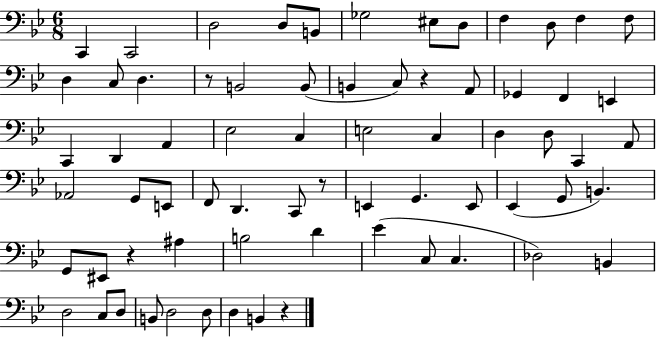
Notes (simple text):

C2/q C2/h D3/h D3/e B2/e Gb3/h E#3/e D3/e F3/q D3/e F3/q F3/e D3/q C3/e D3/q. R/e B2/h B2/e B2/q C3/e R/q A2/e Gb2/q F2/q E2/q C2/q D2/q A2/q Eb3/h C3/q E3/h C3/q D3/q D3/e C2/q A2/e Ab2/h G2/e E2/e F2/e D2/q. C2/e R/e E2/q G2/q. E2/e Eb2/q G2/e B2/q. G2/e E#2/e R/q A#3/q B3/h D4/q Eb4/q C3/e C3/q. Db3/h B2/q D3/h C3/e D3/e B2/e D3/h D3/e D3/q B2/q R/q